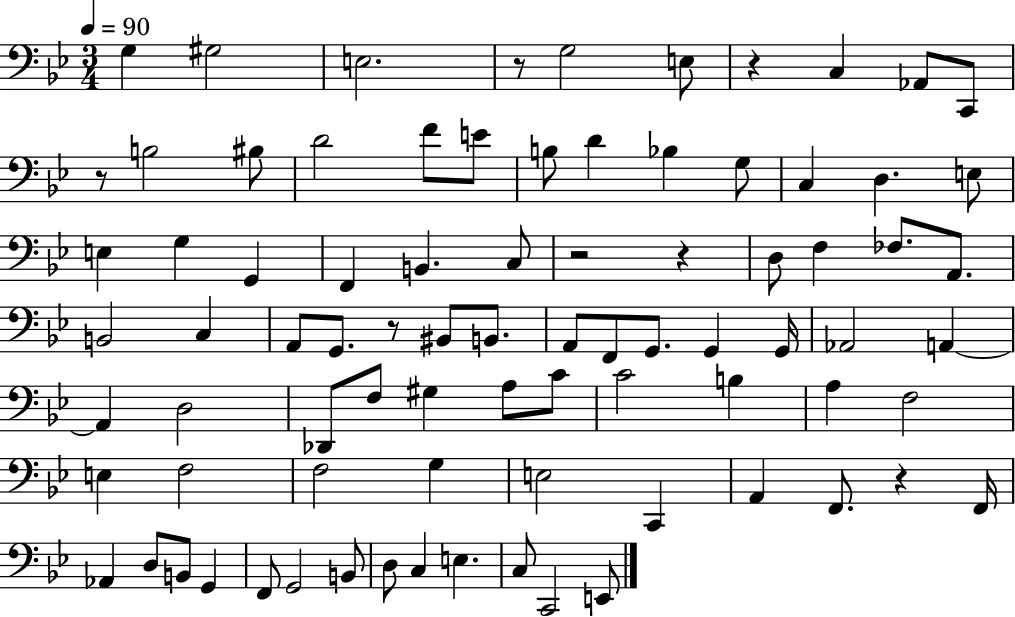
{
  \clef bass
  \numericTimeSignature
  \time 3/4
  \key bes \major
  \tempo 4 = 90
  g4 gis2 | e2. | r8 g2 e8 | r4 c4 aes,8 c,8 | \break r8 b2 bis8 | d'2 f'8 e'8 | b8 d'4 bes4 g8 | c4 d4. e8 | \break e4 g4 g,4 | f,4 b,4. c8 | r2 r4 | d8 f4 fes8. a,8. | \break b,2 c4 | a,8 g,8. r8 bis,8 b,8. | a,8 f,8 g,8. g,4 g,16 | aes,2 a,4~ | \break a,4 d2 | des,8 f8 gis4 a8 c'8 | c'2 b4 | a4 f2 | \break e4 f2 | f2 g4 | e2 c,4 | a,4 f,8. r4 f,16 | \break aes,4 d8 b,8 g,4 | f,8 g,2 b,8 | d8 c4 e4. | c8 c,2 e,8 | \break \bar "|."
}